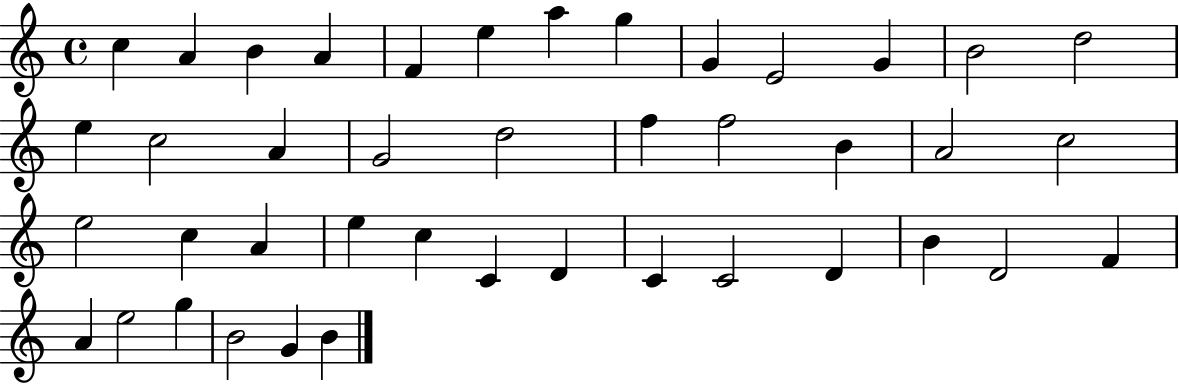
C5/q A4/q B4/q A4/q F4/q E5/q A5/q G5/q G4/q E4/h G4/q B4/h D5/h E5/q C5/h A4/q G4/h D5/h F5/q F5/h B4/q A4/h C5/h E5/h C5/q A4/q E5/q C5/q C4/q D4/q C4/q C4/h D4/q B4/q D4/h F4/q A4/q E5/h G5/q B4/h G4/q B4/q